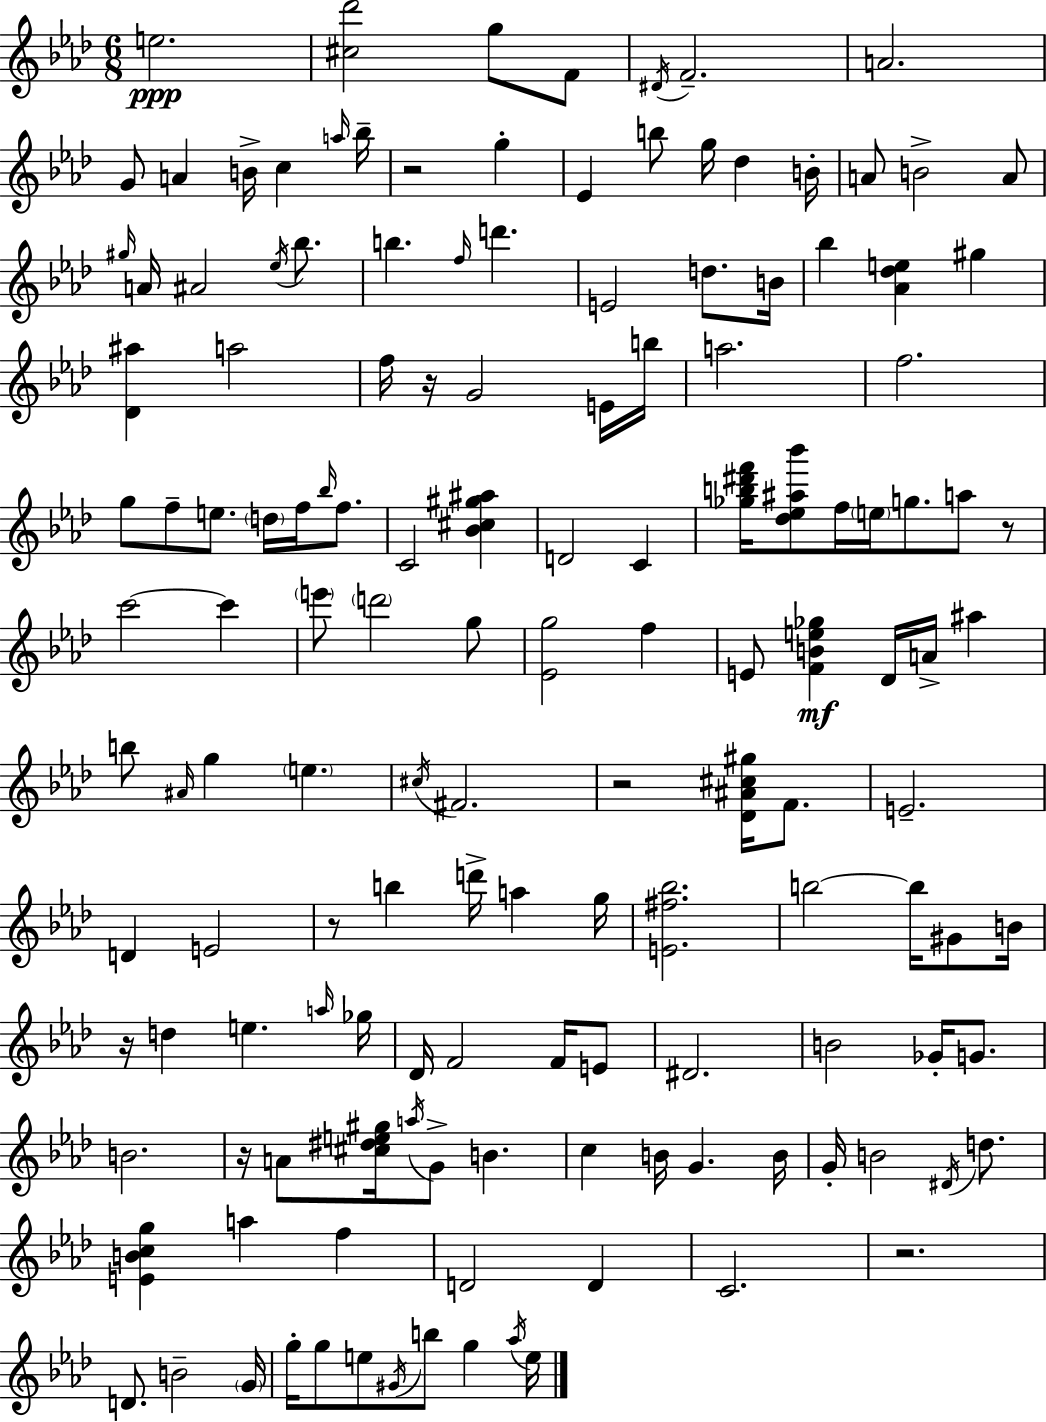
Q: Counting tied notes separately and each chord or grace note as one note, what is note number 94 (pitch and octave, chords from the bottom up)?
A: D5